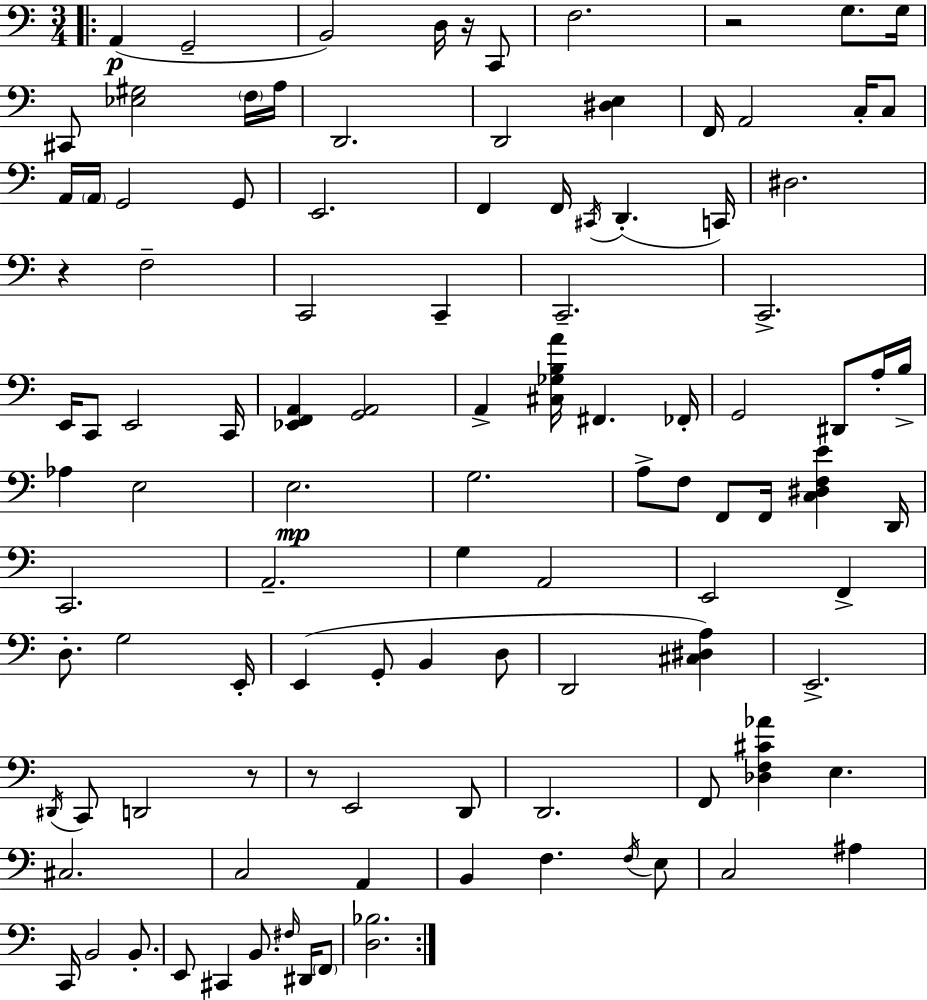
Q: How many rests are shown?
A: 5